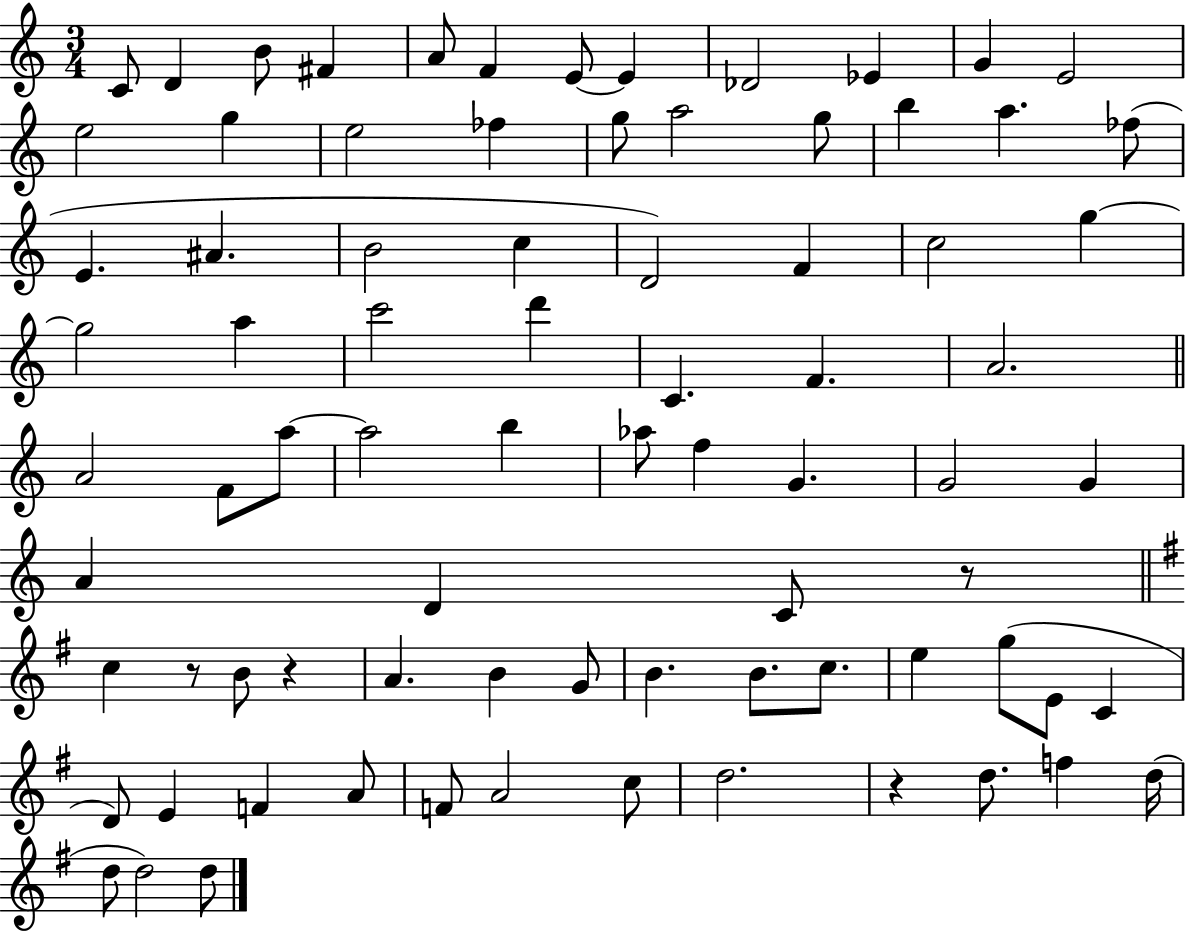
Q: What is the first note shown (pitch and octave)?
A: C4